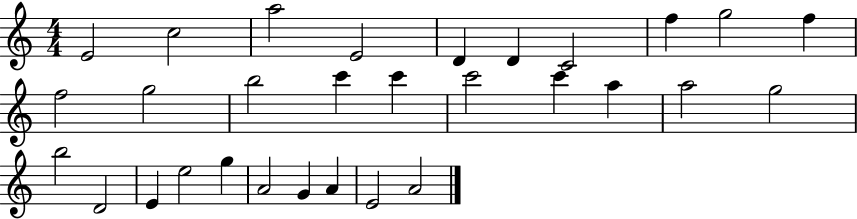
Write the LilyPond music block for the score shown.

{
  \clef treble
  \numericTimeSignature
  \time 4/4
  \key c \major
  e'2 c''2 | a''2 e'2 | d'4 d'4 c'2 | f''4 g''2 f''4 | \break f''2 g''2 | b''2 c'''4 c'''4 | c'''2 c'''4 a''4 | a''2 g''2 | \break b''2 d'2 | e'4 e''2 g''4 | a'2 g'4 a'4 | e'2 a'2 | \break \bar "|."
}